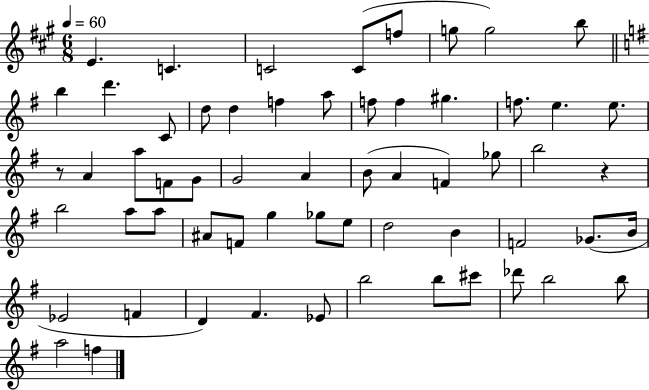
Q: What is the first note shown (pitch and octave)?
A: E4